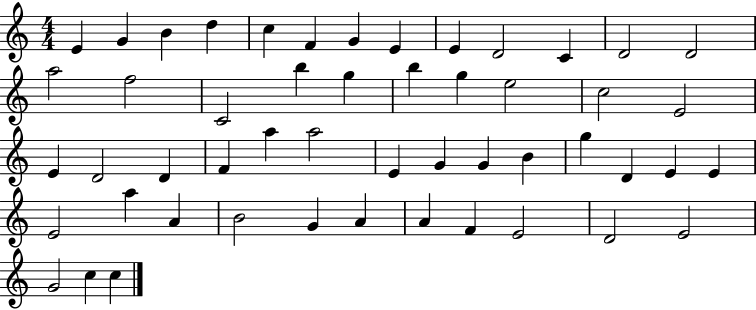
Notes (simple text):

E4/q G4/q B4/q D5/q C5/q F4/q G4/q E4/q E4/q D4/h C4/q D4/h D4/h A5/h F5/h C4/h B5/q G5/q B5/q G5/q E5/h C5/h E4/h E4/q D4/h D4/q F4/q A5/q A5/h E4/q G4/q G4/q B4/q G5/q D4/q E4/q E4/q E4/h A5/q A4/q B4/h G4/q A4/q A4/q F4/q E4/h D4/h E4/h G4/h C5/q C5/q